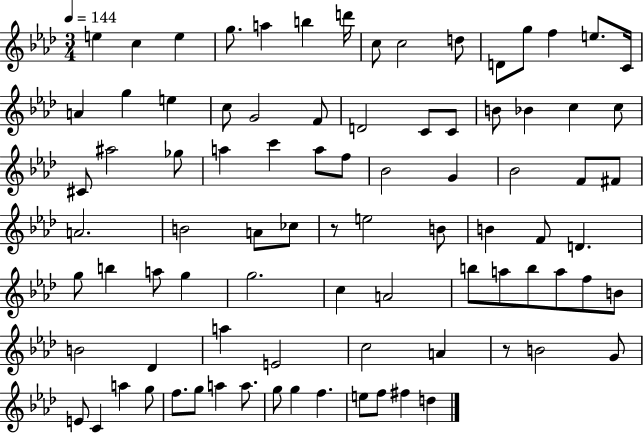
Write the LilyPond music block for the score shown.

{
  \clef treble
  \numericTimeSignature
  \time 3/4
  \key aes \major
  \tempo 4 = 144
  e''4 c''4 e''4 | g''8. a''4 b''4 d'''16 | c''8 c''2 d''8 | d'8 g''8 f''4 e''8. c'16 | \break a'4 g''4 e''4 | c''8 g'2 f'8 | d'2 c'8 c'8 | b'8 bes'4 c''4 c''8 | \break cis'8 ais''2 ges''8 | a''4 c'''4 a''8 f''8 | bes'2 g'4 | bes'2 f'8 fis'8 | \break a'2. | b'2 a'8 ces''8 | r8 e''2 b'8 | b'4 f'8 d'4. | \break g''8 b''4 a''8 g''4 | g''2. | c''4 a'2 | b''8 a''8 b''8 a''8 f''8 b'8 | \break b'2 des'4 | a''4 e'2 | c''2 a'4 | r8 b'2 g'8 | \break e'8 c'4 a''4 g''8 | f''8. g''8 a''4 a''8. | g''8 g''4 f''4. | e''8 f''8 fis''4 d''4 | \break \bar "|."
}